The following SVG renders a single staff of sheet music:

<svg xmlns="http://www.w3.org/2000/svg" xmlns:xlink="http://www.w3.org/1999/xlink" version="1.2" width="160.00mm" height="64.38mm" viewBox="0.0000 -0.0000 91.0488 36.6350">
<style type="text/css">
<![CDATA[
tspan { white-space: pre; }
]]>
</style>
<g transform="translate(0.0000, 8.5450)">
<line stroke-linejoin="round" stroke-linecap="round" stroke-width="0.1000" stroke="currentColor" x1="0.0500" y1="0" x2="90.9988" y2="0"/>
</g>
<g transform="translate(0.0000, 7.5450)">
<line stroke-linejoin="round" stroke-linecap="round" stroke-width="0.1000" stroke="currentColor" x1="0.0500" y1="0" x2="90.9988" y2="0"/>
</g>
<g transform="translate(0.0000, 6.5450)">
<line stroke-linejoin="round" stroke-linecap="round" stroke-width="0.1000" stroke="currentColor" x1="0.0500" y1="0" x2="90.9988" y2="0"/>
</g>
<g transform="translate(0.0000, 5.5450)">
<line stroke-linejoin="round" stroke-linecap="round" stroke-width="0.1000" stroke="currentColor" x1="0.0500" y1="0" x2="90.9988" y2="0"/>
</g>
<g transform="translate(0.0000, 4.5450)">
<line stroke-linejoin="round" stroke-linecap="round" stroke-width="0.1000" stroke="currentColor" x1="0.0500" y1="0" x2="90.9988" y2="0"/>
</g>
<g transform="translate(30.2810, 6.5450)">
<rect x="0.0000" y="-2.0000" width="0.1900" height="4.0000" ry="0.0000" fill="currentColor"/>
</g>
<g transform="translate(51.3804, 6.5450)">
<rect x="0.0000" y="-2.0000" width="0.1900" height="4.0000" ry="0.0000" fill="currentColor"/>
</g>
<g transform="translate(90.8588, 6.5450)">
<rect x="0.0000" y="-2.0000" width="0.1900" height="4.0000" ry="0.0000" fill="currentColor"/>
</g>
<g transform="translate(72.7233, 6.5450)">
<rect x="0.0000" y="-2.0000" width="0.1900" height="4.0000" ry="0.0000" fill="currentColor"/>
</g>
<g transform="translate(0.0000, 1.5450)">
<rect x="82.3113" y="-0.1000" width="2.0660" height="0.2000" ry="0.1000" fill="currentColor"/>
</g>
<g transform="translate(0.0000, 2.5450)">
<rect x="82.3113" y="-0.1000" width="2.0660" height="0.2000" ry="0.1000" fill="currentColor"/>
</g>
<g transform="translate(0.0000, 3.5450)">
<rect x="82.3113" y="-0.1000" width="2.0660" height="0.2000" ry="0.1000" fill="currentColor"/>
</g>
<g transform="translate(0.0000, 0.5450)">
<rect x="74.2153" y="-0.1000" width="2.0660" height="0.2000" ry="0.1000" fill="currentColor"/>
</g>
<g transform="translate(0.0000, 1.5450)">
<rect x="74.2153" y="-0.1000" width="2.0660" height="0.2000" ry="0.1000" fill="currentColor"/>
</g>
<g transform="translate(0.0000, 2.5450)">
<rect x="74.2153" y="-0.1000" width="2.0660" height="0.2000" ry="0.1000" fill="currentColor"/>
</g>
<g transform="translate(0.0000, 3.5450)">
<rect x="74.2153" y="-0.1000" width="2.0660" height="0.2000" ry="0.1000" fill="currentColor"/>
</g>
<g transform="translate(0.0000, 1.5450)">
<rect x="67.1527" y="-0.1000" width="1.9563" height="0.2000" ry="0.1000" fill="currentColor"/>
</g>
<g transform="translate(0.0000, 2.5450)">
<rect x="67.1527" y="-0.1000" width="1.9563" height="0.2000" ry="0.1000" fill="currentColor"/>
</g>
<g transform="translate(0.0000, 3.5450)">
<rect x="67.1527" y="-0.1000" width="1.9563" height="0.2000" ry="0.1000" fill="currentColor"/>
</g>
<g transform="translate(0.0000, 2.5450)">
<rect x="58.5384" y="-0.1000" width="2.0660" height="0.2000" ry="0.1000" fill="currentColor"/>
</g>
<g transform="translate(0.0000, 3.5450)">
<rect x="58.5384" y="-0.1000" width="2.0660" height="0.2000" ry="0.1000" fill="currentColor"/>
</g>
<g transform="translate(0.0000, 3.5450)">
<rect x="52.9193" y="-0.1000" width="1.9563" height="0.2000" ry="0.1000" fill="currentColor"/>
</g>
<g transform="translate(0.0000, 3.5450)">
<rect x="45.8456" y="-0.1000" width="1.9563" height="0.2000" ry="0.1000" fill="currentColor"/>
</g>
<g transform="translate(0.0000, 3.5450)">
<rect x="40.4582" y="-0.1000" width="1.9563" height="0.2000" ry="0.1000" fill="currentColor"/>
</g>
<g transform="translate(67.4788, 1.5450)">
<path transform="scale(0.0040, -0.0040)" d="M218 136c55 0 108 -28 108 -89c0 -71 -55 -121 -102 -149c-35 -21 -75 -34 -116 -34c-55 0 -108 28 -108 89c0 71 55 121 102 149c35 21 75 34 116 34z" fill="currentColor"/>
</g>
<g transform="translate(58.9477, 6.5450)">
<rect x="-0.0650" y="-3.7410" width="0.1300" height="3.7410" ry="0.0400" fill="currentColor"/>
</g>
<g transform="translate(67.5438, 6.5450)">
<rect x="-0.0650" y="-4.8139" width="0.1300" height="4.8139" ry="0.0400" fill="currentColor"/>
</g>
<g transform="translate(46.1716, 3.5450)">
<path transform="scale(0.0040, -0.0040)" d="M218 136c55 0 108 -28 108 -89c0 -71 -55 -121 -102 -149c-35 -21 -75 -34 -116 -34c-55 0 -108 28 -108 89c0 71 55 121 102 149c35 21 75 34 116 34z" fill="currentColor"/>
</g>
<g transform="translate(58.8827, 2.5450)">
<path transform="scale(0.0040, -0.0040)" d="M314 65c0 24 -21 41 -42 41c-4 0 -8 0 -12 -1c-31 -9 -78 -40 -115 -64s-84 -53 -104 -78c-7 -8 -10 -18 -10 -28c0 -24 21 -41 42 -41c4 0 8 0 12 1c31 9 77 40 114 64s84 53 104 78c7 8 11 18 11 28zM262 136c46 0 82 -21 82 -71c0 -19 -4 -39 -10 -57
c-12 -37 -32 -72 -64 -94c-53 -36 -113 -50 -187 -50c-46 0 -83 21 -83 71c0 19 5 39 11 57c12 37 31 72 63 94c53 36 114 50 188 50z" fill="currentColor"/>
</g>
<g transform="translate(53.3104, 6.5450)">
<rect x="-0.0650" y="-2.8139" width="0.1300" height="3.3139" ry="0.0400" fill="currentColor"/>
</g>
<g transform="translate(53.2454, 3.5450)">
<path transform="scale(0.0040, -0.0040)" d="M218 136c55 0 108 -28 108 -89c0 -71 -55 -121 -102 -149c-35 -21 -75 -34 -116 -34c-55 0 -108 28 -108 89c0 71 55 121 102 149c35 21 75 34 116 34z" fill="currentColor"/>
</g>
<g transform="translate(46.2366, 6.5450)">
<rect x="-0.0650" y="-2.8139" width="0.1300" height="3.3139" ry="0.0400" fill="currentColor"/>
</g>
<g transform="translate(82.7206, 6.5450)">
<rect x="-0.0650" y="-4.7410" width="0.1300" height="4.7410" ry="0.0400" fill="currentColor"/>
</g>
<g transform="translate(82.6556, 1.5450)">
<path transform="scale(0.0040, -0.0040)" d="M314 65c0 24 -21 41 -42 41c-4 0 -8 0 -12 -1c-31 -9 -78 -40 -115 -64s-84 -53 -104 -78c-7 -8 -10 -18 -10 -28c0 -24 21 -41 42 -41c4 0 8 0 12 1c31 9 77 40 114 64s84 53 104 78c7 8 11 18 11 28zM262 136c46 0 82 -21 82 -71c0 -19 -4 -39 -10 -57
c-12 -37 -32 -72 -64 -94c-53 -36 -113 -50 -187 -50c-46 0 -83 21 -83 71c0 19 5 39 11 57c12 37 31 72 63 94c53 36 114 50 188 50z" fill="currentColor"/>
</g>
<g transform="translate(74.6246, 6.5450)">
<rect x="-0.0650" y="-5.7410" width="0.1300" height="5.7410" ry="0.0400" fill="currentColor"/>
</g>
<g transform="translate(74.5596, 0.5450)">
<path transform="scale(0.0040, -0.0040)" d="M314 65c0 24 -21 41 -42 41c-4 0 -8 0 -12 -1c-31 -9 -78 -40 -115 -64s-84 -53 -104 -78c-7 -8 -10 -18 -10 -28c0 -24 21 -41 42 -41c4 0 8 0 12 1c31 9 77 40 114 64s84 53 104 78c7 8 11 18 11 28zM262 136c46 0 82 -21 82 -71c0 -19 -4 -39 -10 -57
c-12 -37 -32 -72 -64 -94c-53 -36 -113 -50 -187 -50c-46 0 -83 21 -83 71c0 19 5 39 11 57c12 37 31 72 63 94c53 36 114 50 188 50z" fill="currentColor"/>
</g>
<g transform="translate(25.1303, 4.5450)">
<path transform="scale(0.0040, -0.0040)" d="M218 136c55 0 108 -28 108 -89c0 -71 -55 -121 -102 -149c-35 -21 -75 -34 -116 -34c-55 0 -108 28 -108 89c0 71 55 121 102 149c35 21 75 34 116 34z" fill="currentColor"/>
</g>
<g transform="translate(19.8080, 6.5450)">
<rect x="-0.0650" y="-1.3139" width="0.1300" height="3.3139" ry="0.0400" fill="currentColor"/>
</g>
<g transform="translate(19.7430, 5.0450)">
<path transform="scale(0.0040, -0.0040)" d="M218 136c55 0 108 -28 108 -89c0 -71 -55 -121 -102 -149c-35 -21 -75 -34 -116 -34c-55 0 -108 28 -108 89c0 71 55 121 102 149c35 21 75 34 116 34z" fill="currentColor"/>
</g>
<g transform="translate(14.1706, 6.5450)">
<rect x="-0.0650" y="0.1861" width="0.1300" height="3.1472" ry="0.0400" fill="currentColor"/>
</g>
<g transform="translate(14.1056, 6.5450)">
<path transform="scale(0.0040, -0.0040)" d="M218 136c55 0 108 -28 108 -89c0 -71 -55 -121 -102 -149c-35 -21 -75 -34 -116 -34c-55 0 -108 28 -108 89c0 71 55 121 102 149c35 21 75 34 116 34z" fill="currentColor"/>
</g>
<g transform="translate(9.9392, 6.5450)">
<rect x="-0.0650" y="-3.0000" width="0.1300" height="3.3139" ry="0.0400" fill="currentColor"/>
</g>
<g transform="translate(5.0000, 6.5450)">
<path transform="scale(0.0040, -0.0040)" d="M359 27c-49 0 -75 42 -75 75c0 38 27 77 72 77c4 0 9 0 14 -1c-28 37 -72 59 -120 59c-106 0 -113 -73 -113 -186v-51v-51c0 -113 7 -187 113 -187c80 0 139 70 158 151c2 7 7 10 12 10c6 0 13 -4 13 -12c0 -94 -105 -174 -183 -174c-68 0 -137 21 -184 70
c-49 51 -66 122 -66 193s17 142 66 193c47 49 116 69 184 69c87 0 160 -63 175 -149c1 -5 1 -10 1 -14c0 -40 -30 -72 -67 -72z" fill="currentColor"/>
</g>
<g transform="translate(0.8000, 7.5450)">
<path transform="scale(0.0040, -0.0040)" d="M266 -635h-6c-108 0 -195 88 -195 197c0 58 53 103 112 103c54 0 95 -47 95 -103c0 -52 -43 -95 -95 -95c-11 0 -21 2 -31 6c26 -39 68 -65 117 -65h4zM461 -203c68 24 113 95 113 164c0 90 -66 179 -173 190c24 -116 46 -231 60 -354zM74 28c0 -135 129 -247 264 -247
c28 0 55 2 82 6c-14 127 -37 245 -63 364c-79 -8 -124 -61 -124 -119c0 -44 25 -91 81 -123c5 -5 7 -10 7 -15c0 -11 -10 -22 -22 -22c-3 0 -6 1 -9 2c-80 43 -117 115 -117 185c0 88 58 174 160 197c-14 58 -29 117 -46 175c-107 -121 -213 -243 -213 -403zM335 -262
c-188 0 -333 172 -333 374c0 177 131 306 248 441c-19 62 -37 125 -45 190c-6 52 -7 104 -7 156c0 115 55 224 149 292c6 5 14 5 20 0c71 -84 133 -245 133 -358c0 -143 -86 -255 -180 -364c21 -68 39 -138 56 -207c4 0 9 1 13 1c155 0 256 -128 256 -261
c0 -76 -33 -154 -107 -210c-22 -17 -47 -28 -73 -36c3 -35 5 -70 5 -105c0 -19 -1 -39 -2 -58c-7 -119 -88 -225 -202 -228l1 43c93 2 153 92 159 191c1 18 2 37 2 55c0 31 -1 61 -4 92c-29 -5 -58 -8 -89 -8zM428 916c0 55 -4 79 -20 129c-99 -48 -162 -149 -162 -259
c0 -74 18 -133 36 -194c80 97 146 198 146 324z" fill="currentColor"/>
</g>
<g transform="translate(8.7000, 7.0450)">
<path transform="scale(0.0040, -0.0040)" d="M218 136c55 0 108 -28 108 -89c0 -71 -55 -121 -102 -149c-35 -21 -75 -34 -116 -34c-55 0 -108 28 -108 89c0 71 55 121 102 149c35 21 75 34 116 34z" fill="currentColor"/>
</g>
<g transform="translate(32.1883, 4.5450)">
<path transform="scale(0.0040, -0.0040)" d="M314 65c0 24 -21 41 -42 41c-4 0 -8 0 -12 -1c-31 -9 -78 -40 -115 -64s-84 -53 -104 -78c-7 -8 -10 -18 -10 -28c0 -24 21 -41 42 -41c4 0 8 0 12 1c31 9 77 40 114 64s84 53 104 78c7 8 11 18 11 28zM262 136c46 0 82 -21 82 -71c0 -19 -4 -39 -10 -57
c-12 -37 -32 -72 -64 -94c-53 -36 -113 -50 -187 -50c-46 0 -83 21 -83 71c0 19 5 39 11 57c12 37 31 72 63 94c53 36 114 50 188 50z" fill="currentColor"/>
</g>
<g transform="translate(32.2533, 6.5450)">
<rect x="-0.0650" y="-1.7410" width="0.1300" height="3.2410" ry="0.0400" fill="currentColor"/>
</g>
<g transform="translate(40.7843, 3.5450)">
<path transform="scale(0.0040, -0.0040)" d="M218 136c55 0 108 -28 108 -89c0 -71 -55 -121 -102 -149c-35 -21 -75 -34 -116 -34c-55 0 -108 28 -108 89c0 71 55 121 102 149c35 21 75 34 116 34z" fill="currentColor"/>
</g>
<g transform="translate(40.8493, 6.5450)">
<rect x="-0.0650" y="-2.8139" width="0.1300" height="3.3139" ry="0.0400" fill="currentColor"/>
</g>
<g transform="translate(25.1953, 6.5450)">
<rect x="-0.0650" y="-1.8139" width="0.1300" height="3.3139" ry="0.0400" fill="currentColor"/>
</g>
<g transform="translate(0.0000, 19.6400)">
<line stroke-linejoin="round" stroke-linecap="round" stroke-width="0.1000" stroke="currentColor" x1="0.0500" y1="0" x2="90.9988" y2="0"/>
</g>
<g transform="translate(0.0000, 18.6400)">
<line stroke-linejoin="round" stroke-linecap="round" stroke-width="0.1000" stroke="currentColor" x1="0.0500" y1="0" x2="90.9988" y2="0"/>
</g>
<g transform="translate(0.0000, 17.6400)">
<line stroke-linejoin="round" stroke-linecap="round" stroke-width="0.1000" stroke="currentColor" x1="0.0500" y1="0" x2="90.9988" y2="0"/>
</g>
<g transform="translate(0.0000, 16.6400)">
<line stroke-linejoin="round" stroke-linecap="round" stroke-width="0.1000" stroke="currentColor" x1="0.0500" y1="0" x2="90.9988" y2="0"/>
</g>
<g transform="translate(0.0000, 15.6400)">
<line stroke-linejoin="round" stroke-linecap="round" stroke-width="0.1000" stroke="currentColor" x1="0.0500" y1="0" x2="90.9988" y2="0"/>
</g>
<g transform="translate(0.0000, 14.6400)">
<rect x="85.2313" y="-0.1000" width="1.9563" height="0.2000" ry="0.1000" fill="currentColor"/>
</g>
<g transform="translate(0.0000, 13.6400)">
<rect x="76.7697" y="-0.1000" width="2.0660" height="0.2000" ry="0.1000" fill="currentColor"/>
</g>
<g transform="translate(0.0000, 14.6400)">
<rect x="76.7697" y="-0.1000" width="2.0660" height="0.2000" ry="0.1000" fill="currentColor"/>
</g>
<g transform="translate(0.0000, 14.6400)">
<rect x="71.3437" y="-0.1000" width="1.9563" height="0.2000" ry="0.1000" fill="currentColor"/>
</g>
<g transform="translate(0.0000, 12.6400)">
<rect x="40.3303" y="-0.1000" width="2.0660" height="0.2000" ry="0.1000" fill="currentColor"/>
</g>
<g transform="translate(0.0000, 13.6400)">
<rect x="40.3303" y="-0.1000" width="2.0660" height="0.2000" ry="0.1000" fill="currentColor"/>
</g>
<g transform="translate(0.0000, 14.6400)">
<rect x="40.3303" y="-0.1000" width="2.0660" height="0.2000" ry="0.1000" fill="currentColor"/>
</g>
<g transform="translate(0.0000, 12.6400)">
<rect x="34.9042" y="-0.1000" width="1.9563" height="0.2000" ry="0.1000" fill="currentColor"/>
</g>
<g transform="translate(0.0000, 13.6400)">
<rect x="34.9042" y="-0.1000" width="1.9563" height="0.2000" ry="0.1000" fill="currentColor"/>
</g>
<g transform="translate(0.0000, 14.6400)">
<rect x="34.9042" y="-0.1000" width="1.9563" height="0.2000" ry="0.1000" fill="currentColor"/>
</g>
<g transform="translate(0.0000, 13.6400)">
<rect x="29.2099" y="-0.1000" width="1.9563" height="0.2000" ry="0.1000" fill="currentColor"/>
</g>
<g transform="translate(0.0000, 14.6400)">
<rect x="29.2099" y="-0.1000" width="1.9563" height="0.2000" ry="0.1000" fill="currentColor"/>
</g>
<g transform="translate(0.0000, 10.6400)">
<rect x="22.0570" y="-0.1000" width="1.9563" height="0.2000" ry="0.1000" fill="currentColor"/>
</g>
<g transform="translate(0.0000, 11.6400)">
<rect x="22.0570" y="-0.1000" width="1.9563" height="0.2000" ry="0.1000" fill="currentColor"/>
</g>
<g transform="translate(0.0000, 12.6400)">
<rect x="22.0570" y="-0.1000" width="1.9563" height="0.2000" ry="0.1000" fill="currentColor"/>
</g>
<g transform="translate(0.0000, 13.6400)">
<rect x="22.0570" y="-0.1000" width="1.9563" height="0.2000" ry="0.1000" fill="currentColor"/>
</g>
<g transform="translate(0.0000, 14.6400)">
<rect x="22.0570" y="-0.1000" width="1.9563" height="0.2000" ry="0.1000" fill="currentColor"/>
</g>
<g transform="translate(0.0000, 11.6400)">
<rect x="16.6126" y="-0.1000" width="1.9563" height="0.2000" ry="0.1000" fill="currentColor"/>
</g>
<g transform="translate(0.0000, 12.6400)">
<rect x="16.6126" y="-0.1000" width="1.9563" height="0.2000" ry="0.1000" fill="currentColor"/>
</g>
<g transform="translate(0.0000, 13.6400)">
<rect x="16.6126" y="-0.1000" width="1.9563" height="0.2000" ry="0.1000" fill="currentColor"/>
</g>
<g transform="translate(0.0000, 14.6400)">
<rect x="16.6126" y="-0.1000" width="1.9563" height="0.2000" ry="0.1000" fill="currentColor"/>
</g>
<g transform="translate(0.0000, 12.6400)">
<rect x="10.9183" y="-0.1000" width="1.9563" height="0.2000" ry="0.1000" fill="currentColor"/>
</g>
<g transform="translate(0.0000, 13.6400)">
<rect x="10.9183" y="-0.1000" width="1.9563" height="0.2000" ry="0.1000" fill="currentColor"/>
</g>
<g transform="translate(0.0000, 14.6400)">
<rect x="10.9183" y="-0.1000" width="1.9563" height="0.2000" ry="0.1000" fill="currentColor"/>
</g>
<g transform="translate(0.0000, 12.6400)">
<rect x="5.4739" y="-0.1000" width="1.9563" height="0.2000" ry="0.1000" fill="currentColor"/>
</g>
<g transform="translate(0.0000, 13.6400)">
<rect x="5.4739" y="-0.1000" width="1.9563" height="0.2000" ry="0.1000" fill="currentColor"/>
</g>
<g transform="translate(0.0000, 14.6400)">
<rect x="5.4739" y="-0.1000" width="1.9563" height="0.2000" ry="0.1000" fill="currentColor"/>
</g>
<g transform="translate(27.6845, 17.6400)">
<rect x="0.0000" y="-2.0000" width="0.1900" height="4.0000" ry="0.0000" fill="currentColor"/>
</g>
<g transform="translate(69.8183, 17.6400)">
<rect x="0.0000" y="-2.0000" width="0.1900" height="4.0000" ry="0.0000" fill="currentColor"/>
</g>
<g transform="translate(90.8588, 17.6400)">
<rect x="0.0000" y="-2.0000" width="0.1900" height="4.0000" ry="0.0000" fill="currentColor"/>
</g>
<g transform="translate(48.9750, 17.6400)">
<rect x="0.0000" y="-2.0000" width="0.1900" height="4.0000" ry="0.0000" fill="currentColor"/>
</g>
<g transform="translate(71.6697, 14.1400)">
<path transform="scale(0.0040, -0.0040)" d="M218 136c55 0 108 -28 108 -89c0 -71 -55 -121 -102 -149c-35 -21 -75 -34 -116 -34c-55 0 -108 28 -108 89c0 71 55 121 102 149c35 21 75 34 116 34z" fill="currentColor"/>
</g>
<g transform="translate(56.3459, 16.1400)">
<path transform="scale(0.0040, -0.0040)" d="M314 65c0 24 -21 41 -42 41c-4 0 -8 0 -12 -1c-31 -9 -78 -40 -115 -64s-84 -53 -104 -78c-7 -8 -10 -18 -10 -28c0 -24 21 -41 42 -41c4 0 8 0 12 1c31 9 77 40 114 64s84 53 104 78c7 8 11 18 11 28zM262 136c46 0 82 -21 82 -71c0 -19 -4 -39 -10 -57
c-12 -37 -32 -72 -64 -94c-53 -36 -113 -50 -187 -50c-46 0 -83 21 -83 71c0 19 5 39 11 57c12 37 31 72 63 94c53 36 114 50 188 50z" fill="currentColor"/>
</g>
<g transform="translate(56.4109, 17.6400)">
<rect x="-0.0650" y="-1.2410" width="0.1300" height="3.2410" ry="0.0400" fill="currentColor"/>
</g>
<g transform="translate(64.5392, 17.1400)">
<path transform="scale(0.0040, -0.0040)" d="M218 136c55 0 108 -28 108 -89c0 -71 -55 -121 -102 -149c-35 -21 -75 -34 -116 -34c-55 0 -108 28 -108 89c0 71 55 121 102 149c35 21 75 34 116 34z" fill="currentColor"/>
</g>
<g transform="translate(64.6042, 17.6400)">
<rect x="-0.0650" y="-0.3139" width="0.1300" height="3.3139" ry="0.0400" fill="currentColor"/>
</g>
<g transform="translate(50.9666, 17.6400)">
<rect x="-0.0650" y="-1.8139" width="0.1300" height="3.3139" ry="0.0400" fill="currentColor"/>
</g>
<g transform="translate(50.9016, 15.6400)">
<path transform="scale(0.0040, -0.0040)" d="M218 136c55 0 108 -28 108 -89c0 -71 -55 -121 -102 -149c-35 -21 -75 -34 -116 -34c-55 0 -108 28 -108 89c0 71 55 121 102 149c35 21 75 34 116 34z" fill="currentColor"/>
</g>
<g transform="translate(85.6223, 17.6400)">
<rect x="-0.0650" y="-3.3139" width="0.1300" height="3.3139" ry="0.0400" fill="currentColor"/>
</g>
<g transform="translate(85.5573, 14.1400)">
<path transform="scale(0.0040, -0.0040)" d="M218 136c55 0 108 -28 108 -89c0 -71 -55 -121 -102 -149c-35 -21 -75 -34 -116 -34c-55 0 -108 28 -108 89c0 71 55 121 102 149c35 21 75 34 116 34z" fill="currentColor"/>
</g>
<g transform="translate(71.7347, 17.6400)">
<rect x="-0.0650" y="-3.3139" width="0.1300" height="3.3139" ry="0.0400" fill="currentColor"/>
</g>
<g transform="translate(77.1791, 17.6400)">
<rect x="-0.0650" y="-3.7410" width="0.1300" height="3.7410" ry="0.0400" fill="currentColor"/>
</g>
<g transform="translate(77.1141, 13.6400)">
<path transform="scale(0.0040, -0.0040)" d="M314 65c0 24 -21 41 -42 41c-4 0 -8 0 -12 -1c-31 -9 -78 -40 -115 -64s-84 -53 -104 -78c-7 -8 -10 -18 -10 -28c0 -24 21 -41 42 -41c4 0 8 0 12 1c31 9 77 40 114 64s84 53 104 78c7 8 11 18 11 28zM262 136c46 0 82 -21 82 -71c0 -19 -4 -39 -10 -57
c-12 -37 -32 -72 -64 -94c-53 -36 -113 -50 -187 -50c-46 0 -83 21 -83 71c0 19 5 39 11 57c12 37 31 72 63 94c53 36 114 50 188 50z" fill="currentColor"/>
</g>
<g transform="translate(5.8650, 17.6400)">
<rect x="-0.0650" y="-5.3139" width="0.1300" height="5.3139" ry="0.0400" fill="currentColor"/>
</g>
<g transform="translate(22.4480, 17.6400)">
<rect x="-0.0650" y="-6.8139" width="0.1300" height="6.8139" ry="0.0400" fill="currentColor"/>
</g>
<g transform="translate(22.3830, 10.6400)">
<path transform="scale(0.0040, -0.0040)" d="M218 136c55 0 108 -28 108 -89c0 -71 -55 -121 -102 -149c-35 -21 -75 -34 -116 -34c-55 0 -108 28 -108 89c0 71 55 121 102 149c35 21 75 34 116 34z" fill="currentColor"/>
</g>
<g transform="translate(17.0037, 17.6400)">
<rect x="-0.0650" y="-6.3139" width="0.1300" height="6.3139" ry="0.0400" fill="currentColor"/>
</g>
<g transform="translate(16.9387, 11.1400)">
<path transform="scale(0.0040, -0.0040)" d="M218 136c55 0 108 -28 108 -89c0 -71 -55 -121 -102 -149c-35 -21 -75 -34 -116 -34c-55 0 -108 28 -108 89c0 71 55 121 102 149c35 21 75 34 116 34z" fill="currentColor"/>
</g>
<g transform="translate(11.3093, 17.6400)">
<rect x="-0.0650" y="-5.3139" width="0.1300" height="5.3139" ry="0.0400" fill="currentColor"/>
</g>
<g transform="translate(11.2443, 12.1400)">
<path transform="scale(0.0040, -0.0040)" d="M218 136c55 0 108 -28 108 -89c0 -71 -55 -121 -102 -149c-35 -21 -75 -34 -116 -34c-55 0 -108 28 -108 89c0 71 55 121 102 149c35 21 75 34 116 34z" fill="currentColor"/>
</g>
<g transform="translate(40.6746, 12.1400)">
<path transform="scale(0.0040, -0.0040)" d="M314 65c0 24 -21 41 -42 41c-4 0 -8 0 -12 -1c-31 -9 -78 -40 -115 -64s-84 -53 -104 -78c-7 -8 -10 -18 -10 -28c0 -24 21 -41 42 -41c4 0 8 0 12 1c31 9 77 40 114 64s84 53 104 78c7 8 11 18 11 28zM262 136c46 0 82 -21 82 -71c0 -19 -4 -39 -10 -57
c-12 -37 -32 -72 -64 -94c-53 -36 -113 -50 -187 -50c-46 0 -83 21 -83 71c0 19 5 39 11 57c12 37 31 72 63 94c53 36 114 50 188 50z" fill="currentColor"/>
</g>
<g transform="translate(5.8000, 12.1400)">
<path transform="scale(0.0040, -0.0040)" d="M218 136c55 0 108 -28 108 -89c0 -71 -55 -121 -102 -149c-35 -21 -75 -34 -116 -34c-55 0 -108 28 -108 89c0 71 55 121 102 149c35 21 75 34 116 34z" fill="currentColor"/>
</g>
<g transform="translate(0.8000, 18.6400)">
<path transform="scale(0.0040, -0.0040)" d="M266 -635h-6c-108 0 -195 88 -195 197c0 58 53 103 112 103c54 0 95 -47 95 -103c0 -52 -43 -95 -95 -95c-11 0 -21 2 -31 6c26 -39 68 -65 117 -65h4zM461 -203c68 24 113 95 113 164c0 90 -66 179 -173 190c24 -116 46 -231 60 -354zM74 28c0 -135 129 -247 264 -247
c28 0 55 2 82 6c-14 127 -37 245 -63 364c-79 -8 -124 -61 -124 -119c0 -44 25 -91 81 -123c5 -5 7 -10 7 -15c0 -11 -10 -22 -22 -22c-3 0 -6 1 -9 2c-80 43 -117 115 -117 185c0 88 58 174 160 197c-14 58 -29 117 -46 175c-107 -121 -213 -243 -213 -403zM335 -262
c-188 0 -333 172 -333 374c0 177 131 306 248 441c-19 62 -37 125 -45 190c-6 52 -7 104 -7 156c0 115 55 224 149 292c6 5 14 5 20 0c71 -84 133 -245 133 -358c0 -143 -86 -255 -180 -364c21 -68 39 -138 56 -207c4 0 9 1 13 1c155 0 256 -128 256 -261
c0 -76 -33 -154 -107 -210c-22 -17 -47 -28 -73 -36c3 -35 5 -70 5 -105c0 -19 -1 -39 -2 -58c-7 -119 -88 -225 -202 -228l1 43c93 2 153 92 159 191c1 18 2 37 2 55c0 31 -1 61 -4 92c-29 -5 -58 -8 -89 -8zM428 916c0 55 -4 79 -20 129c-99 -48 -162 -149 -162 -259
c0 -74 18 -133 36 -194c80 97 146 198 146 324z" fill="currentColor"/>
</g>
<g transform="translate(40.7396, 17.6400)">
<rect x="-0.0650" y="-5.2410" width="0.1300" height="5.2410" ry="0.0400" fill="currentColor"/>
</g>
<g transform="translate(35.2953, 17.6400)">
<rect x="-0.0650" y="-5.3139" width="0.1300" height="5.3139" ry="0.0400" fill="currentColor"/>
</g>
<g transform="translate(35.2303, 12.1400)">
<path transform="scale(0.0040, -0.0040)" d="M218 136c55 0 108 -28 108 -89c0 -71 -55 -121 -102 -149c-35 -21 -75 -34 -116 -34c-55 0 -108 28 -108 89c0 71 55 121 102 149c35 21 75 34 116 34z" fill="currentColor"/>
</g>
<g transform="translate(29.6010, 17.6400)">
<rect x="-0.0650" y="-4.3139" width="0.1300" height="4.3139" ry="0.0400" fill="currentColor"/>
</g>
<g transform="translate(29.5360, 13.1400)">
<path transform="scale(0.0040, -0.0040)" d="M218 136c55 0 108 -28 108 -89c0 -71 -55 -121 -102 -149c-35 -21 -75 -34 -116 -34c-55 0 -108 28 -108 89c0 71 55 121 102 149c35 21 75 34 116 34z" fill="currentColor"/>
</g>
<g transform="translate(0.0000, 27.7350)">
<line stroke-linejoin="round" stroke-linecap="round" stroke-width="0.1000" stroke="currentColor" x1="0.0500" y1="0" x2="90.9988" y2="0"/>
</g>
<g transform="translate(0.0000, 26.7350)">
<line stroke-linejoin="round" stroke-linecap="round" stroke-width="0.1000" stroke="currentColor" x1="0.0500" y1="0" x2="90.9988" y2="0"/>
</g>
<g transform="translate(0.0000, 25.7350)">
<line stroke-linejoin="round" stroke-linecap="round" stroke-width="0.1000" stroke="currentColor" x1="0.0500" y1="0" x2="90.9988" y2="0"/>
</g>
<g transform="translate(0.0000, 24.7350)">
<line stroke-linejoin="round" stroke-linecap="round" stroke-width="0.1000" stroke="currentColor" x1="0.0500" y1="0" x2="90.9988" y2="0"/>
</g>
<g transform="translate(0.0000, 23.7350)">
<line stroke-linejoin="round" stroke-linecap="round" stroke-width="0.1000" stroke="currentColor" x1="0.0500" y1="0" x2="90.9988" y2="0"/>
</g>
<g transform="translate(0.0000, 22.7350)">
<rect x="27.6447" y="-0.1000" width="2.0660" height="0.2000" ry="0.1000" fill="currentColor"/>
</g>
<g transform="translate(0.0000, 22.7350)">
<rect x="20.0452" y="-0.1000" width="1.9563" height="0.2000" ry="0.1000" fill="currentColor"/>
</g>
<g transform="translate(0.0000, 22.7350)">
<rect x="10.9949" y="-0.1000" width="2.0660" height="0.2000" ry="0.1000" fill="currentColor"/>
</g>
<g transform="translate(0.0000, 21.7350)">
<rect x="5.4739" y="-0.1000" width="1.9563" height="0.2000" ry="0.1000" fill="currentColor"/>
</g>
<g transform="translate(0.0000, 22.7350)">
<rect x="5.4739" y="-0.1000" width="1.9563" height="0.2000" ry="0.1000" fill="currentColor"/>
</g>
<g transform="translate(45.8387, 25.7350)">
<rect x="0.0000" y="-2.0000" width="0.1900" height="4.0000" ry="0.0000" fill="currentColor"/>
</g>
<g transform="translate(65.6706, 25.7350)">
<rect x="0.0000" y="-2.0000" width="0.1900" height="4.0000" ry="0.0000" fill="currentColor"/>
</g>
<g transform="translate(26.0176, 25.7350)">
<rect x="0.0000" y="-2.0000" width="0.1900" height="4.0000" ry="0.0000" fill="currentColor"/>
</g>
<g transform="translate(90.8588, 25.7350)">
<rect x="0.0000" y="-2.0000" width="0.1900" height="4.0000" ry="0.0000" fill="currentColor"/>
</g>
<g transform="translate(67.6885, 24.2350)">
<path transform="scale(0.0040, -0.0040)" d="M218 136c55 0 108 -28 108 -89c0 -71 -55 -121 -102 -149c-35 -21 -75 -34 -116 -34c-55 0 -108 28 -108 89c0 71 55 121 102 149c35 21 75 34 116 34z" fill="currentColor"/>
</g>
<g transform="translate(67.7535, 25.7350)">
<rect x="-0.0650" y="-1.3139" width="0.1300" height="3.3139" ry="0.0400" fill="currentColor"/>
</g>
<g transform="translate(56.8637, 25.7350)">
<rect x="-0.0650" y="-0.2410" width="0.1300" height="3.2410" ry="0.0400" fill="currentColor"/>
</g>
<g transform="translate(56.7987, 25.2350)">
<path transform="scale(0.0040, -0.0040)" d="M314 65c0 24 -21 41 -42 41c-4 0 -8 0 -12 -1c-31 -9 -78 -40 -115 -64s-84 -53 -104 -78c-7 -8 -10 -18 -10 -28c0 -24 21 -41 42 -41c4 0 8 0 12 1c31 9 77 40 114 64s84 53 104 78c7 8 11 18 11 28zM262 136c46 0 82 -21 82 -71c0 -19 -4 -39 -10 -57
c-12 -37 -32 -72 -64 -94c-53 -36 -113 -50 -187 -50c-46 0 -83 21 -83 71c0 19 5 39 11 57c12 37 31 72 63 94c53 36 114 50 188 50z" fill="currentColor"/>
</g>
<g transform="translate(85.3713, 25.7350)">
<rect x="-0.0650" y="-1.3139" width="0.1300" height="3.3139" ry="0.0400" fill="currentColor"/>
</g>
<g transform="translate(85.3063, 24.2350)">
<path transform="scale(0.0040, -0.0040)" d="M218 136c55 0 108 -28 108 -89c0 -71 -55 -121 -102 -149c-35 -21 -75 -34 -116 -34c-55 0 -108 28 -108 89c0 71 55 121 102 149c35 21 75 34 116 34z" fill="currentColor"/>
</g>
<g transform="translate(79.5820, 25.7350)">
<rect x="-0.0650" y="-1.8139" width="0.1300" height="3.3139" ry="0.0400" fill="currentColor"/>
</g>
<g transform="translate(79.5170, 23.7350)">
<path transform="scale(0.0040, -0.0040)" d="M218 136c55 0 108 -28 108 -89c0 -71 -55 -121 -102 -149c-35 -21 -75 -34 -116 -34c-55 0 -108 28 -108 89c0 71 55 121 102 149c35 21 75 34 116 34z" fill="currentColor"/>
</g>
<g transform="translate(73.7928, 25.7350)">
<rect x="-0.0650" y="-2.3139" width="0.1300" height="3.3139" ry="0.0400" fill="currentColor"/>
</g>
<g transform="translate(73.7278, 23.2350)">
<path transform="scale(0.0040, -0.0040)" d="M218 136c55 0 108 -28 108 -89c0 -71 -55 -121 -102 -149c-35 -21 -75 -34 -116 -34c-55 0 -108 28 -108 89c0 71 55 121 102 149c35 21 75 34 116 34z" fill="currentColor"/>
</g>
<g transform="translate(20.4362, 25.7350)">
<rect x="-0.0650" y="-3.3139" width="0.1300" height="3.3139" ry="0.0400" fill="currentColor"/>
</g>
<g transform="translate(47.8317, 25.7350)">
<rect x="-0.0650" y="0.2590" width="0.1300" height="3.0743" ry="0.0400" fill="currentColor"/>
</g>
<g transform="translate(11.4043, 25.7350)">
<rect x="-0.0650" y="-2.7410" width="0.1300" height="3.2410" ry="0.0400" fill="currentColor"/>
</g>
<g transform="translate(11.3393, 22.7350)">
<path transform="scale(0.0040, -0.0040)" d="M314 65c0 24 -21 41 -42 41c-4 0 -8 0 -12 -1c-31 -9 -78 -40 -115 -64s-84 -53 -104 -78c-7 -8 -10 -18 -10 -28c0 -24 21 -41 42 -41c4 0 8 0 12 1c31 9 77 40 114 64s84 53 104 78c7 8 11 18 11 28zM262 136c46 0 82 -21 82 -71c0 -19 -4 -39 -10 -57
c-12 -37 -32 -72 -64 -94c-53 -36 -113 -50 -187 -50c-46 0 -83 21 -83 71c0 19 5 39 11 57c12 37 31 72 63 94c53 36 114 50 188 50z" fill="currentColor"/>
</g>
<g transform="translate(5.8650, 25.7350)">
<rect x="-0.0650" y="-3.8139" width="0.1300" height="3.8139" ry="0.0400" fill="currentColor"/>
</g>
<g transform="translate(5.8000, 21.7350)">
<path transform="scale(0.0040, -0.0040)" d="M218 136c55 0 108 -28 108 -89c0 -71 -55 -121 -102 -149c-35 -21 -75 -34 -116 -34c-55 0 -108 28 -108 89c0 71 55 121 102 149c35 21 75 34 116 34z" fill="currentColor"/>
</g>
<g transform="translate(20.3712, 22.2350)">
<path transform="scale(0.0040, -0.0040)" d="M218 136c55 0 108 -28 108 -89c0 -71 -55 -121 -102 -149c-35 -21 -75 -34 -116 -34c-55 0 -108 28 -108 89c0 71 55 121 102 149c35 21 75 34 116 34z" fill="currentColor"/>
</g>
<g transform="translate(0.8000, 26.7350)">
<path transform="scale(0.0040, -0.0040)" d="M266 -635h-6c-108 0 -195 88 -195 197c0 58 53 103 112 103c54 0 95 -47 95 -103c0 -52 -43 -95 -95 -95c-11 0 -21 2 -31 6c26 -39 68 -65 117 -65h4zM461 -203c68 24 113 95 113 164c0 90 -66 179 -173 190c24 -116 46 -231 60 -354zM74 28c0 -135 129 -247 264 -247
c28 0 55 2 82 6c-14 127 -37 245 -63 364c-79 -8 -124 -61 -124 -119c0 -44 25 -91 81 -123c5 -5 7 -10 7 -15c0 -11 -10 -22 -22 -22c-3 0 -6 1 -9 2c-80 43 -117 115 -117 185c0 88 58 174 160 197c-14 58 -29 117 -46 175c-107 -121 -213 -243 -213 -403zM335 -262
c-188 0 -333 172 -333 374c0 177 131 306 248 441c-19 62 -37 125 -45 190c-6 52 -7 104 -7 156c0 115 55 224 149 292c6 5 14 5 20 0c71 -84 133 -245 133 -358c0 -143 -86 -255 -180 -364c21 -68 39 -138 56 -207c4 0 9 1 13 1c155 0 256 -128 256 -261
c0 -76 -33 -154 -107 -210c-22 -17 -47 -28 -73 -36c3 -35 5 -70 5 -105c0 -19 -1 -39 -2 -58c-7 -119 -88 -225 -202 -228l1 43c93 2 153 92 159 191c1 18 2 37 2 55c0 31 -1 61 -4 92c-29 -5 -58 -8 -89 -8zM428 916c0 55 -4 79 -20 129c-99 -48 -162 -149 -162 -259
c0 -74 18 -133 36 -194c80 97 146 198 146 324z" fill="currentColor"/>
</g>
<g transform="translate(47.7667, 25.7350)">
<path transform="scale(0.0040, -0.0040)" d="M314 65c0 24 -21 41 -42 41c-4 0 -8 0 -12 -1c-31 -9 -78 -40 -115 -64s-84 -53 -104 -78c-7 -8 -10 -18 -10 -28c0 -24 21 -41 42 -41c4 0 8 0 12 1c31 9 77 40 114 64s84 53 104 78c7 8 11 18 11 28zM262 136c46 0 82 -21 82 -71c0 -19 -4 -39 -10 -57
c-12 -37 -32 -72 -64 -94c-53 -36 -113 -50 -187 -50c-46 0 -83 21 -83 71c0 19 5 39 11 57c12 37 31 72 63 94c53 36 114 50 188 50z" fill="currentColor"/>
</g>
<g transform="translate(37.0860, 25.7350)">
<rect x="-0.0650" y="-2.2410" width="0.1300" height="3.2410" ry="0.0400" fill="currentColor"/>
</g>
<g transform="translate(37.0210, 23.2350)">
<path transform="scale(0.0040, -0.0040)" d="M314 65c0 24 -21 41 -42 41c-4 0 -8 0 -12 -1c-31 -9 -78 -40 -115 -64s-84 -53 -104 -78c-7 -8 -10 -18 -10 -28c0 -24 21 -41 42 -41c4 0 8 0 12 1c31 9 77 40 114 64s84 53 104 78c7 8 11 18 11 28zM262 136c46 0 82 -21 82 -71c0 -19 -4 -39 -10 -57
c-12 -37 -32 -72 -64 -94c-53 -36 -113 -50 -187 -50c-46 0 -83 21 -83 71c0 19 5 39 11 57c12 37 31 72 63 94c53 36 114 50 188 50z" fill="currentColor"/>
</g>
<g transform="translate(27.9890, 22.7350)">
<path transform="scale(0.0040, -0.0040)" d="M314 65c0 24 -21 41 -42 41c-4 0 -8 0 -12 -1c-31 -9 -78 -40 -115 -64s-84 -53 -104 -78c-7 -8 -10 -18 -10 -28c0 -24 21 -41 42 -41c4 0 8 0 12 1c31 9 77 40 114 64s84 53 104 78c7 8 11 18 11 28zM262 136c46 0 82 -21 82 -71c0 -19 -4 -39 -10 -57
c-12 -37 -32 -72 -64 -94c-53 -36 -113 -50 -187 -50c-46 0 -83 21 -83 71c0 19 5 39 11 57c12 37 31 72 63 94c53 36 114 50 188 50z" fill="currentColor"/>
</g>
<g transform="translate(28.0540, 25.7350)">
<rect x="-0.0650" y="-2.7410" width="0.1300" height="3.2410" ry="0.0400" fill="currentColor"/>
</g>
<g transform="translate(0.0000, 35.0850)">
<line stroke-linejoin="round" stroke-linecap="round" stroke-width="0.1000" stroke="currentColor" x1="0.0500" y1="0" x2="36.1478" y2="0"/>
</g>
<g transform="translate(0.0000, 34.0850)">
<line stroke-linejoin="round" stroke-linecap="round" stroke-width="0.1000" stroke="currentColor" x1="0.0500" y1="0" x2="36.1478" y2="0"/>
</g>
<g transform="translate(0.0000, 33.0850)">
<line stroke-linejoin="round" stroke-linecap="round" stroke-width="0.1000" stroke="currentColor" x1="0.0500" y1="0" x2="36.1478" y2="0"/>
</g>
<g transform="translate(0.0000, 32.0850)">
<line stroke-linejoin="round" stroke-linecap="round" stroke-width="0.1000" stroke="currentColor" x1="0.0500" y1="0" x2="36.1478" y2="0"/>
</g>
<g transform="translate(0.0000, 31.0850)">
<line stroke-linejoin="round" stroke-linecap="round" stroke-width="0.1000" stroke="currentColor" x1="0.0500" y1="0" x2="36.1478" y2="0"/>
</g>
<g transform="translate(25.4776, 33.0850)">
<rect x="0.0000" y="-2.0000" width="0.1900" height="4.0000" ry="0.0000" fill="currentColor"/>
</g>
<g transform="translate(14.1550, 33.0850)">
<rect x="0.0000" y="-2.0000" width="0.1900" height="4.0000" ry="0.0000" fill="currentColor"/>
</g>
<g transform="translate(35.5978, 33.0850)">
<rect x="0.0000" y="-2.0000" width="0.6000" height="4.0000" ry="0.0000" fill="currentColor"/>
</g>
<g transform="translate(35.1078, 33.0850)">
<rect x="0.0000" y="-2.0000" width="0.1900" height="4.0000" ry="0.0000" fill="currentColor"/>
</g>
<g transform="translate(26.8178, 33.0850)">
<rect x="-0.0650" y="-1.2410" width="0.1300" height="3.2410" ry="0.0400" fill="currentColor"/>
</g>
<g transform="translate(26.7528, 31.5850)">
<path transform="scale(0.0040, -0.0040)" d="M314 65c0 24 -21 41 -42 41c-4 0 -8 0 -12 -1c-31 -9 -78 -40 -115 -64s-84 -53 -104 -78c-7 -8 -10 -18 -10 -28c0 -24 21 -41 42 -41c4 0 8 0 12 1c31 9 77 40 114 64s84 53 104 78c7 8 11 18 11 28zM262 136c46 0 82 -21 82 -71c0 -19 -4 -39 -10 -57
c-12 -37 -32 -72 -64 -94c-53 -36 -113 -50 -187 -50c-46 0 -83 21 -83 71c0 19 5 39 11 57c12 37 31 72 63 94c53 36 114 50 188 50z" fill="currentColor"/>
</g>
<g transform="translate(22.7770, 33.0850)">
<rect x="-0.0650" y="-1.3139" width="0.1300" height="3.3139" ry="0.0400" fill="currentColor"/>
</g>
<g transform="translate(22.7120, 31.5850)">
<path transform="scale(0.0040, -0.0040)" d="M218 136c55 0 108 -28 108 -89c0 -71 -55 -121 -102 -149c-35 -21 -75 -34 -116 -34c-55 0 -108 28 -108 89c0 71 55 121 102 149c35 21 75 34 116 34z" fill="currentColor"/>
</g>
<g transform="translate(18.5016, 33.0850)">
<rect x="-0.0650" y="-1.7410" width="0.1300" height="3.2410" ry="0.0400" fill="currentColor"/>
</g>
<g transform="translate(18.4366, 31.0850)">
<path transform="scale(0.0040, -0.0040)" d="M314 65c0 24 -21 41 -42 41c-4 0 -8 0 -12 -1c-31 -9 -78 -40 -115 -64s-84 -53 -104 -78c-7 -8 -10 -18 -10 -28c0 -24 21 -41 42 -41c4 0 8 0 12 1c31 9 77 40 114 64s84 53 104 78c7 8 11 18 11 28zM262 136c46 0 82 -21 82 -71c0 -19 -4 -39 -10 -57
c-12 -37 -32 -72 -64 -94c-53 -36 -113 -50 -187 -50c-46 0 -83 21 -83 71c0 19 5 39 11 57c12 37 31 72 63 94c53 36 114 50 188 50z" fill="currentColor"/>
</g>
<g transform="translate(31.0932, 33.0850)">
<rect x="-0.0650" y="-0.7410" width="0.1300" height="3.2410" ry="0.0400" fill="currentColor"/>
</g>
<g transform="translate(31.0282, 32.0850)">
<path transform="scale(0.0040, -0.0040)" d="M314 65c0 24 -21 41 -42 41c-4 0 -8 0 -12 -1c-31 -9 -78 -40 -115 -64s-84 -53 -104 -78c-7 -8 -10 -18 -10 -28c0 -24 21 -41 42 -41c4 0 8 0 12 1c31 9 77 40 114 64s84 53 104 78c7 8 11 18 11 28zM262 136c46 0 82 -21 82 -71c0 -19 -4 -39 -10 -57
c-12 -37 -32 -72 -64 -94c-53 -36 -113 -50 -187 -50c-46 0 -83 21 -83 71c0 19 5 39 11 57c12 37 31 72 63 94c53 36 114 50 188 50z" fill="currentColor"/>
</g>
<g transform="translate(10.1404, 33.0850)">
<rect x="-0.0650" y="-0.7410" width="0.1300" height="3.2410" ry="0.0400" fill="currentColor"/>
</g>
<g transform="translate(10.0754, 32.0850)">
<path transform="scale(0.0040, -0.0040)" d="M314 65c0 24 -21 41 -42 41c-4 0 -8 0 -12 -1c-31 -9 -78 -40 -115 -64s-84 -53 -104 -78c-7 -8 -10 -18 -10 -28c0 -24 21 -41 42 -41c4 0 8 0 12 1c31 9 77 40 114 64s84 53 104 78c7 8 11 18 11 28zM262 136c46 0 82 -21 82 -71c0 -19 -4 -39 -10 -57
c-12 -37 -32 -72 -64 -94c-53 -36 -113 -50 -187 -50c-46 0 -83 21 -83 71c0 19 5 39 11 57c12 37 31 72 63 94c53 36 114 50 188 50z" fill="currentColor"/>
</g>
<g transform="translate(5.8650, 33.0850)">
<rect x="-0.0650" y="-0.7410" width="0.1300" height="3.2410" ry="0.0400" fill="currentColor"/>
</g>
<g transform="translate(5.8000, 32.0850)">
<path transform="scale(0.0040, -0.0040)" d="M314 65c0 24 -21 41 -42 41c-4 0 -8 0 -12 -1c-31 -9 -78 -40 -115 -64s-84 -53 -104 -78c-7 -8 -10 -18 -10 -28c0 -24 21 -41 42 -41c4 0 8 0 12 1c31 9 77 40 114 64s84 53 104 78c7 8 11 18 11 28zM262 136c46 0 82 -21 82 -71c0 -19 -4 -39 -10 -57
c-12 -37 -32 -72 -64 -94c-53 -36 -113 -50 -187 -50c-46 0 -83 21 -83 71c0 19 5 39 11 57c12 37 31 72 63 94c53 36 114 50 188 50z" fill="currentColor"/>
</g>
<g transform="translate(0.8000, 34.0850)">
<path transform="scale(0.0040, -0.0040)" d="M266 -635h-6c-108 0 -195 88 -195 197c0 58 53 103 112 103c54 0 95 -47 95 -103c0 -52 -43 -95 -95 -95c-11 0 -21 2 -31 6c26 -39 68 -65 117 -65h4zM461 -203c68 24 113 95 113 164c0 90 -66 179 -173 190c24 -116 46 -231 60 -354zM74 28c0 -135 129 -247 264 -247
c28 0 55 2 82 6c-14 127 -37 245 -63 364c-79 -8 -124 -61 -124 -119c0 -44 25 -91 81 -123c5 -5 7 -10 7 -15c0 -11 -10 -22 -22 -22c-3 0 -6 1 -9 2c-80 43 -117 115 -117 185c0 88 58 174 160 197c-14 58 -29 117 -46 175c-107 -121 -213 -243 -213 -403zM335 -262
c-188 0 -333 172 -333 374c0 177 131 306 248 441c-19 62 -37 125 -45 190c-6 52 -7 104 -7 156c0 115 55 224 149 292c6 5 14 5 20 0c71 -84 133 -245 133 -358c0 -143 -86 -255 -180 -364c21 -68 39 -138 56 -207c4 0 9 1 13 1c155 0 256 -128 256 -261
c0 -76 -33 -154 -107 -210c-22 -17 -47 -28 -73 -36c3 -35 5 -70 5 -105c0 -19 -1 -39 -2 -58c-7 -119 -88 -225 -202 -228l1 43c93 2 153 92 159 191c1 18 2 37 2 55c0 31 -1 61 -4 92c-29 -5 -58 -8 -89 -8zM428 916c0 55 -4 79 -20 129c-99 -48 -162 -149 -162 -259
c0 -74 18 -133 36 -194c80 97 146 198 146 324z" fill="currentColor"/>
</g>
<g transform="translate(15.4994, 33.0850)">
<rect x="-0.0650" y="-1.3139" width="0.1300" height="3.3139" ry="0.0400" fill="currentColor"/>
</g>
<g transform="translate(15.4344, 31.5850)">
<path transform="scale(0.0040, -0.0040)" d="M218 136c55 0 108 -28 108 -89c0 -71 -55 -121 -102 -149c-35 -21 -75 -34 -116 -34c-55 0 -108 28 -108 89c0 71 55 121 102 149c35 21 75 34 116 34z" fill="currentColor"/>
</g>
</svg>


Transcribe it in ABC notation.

X:1
T:
M:C
L:1/8
K:C
A2 B2 e2 f2 | f4 a2 a2 | a2 c'4 e'2 | g'4 e'4 |
f'2 f'2 a'2 b'2 | d'2 f'2 f'4 | f2 e4 c2 | b2 c'4 b2 |
c'2 a4 b2 | a4 g4 | B4 c4 | e2 g2 f2 e2 |
d4 d4 | e2 f4 e2 | e4 d4 |]